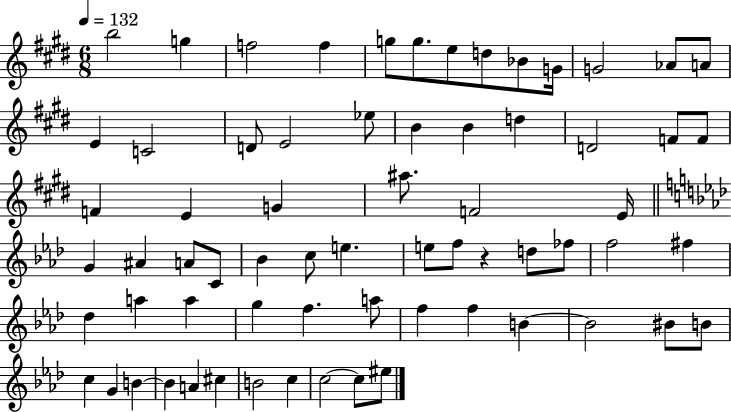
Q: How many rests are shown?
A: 1